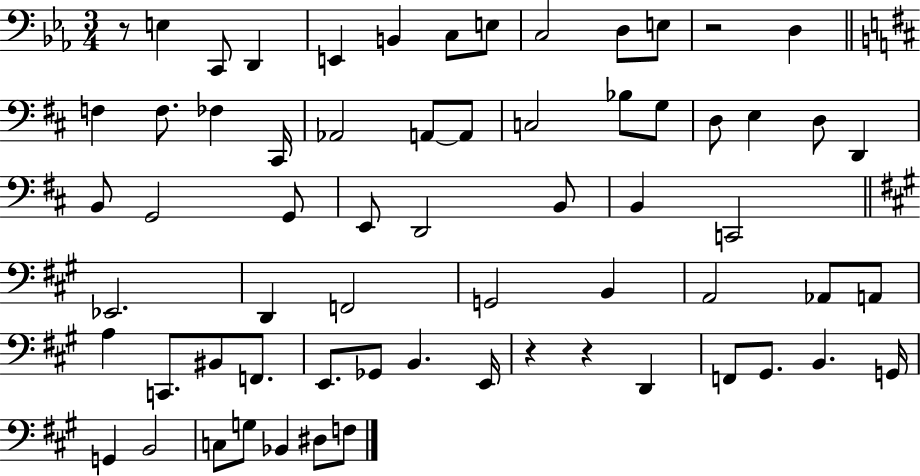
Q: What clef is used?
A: bass